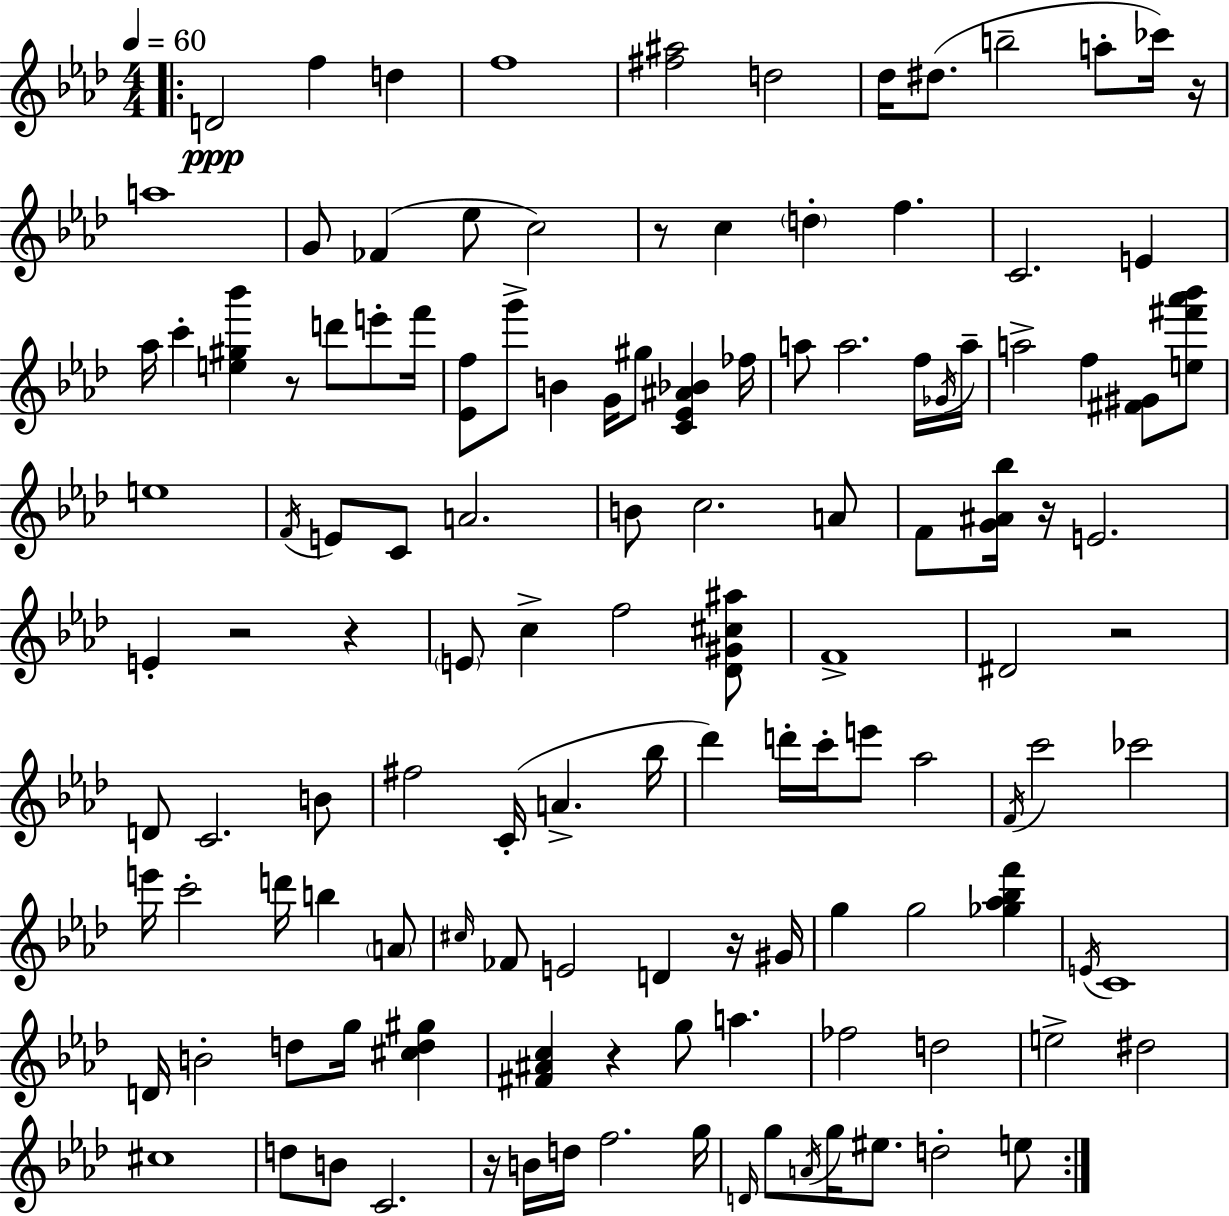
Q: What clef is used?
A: treble